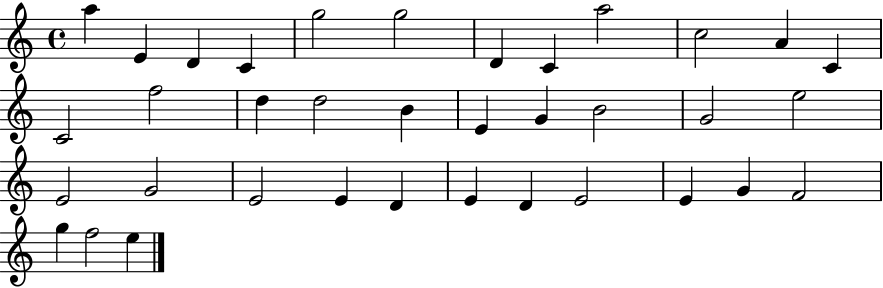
X:1
T:
M:C
L:1/8
K:C
a2 E2 D2 C2 | g4 g4 | D2 C2 a4 | c4 A2 C2 |
C4 f4 | d2 d4 B2 | E2 G2 B4 | G4 e4 |
E4 G4 | E4 E2 D2 | E2 D2 E4 | E2 G2 F4 |
g2 f4 e2 |]